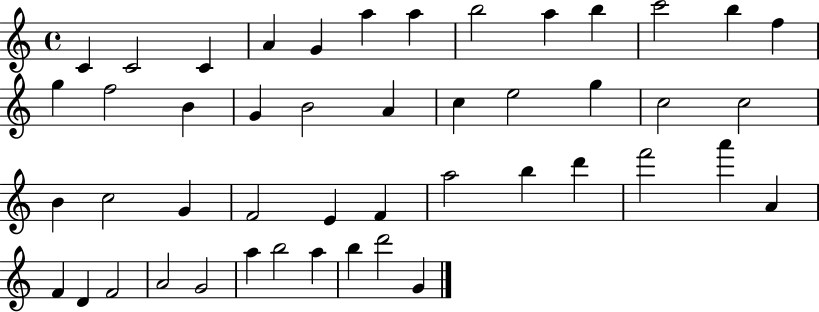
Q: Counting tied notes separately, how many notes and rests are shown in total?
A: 47